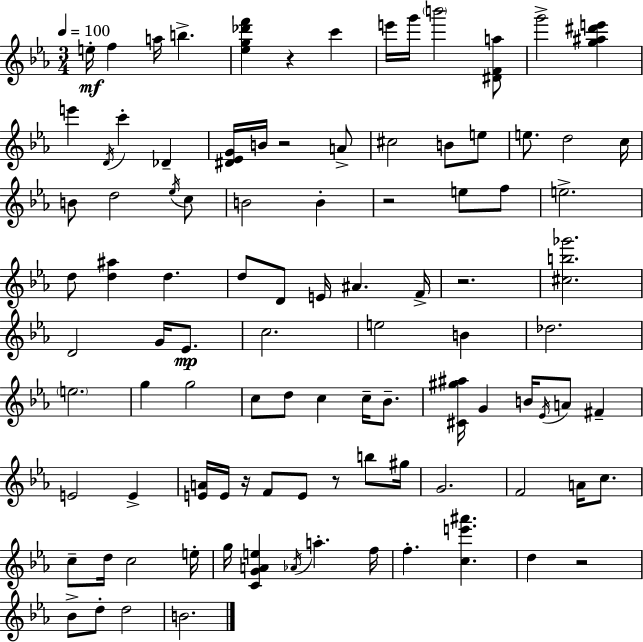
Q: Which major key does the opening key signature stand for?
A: Eb major